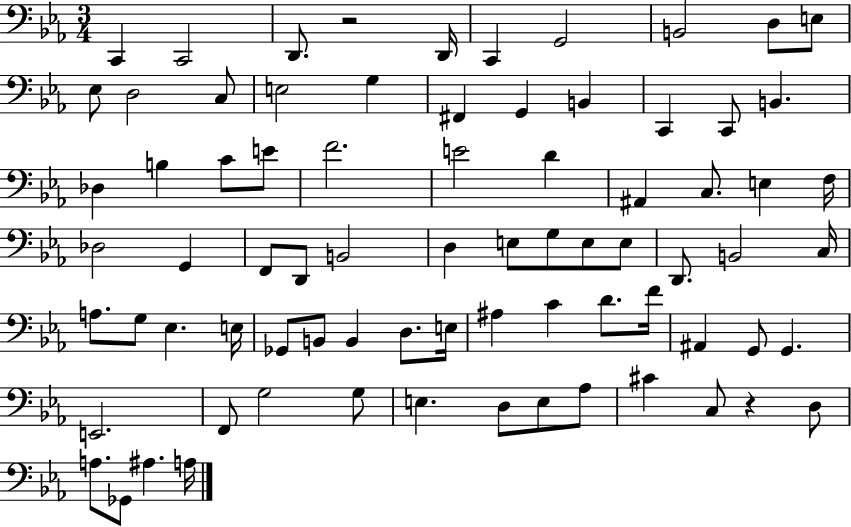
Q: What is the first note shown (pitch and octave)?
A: C2